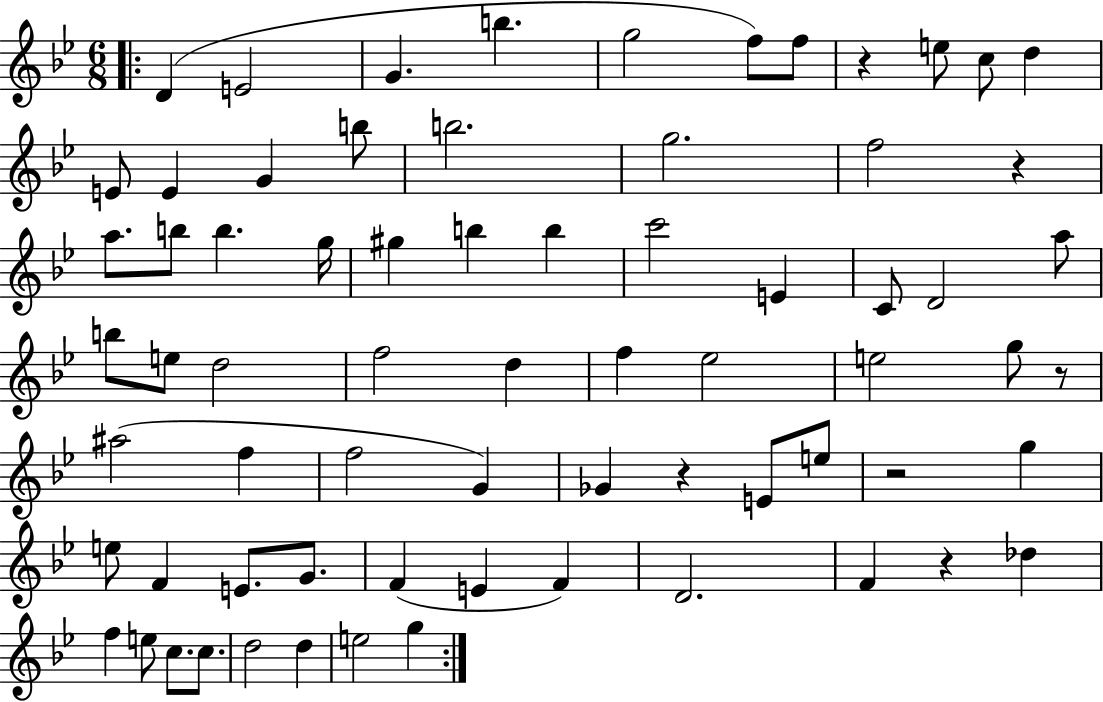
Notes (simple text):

D4/q E4/h G4/q. B5/q. G5/h F5/e F5/e R/q E5/e C5/e D5/q E4/e E4/q G4/q B5/e B5/h. G5/h. F5/h R/q A5/e. B5/e B5/q. G5/s G#5/q B5/q B5/q C6/h E4/q C4/e D4/h A5/e B5/e E5/e D5/h F5/h D5/q F5/q Eb5/h E5/h G5/e R/e A#5/h F5/q F5/h G4/q Gb4/q R/q E4/e E5/e R/h G5/q E5/e F4/q E4/e. G4/e. F4/q E4/q F4/q D4/h. F4/q R/q Db5/q F5/q E5/e C5/e. C5/e. D5/h D5/q E5/h G5/q